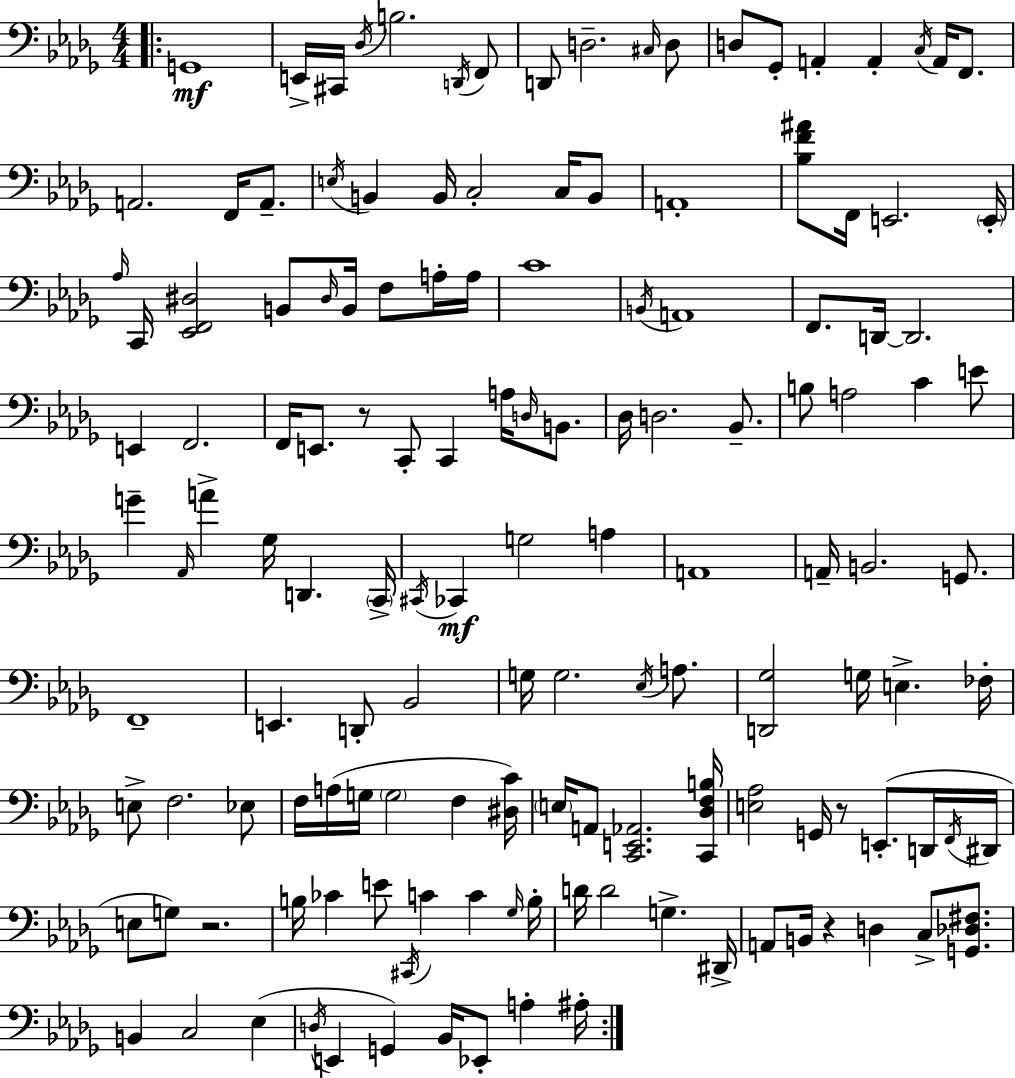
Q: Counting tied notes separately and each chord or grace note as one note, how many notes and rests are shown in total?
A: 141